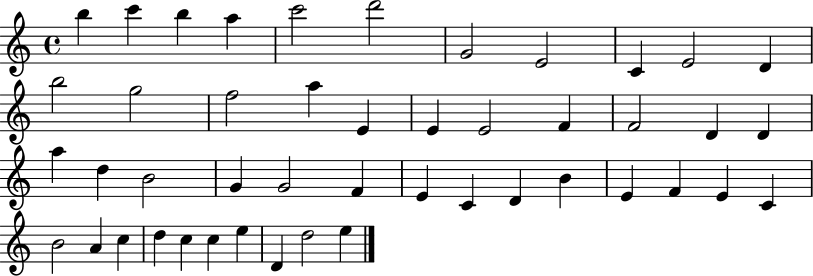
{
  \clef treble
  \time 4/4
  \defaultTimeSignature
  \key c \major
  b''4 c'''4 b''4 a''4 | c'''2 d'''2 | g'2 e'2 | c'4 e'2 d'4 | \break b''2 g''2 | f''2 a''4 e'4 | e'4 e'2 f'4 | f'2 d'4 d'4 | \break a''4 d''4 b'2 | g'4 g'2 f'4 | e'4 c'4 d'4 b'4 | e'4 f'4 e'4 c'4 | \break b'2 a'4 c''4 | d''4 c''4 c''4 e''4 | d'4 d''2 e''4 | \bar "|."
}